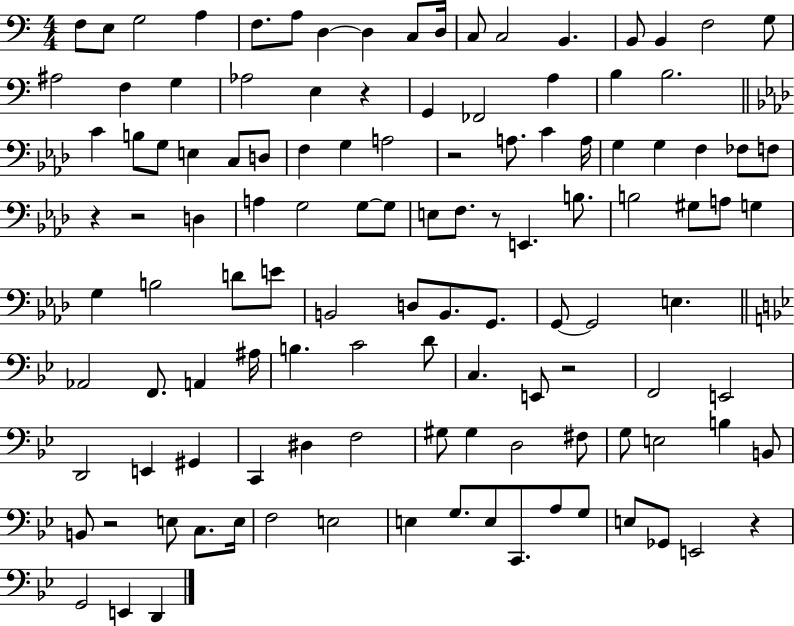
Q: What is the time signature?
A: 4/4